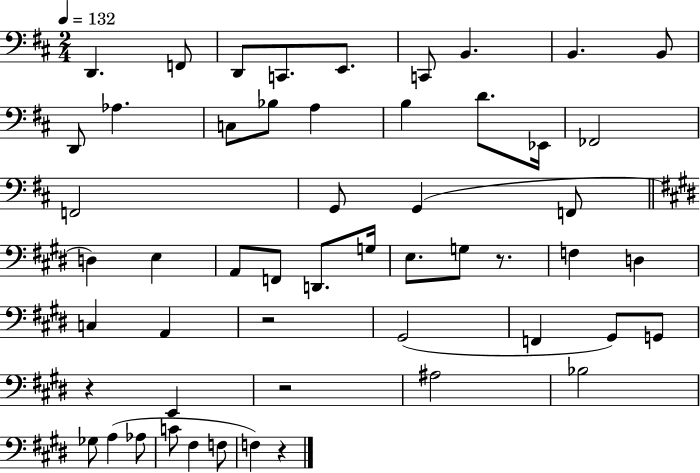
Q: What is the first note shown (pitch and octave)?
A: D2